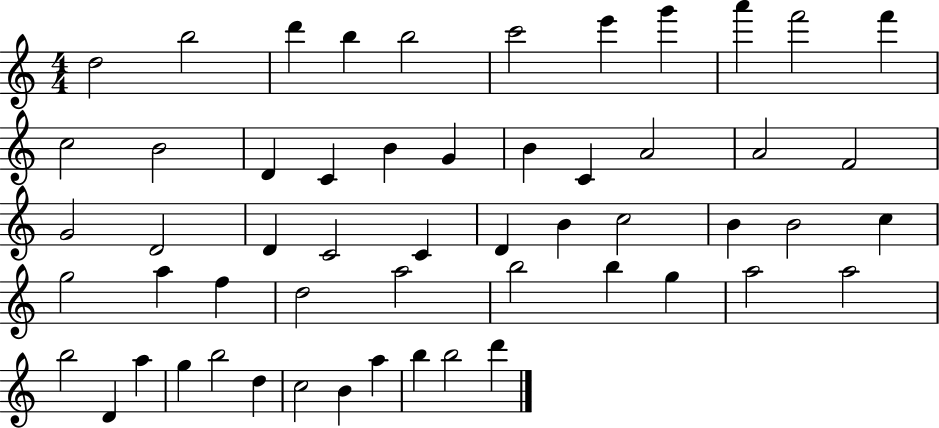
{
  \clef treble
  \numericTimeSignature
  \time 4/4
  \key c \major
  d''2 b''2 | d'''4 b''4 b''2 | c'''2 e'''4 g'''4 | a'''4 f'''2 f'''4 | \break c''2 b'2 | d'4 c'4 b'4 g'4 | b'4 c'4 a'2 | a'2 f'2 | \break g'2 d'2 | d'4 c'2 c'4 | d'4 b'4 c''2 | b'4 b'2 c''4 | \break g''2 a''4 f''4 | d''2 a''2 | b''2 b''4 g''4 | a''2 a''2 | \break b''2 d'4 a''4 | g''4 b''2 d''4 | c''2 b'4 a''4 | b''4 b''2 d'''4 | \break \bar "|."
}